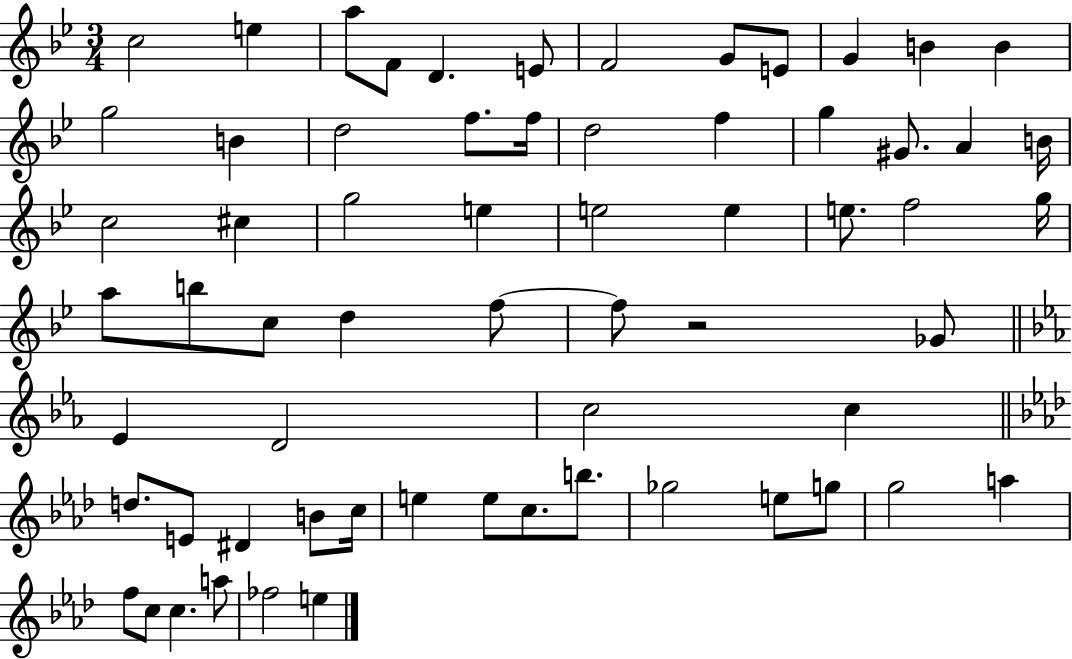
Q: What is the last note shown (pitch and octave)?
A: E5